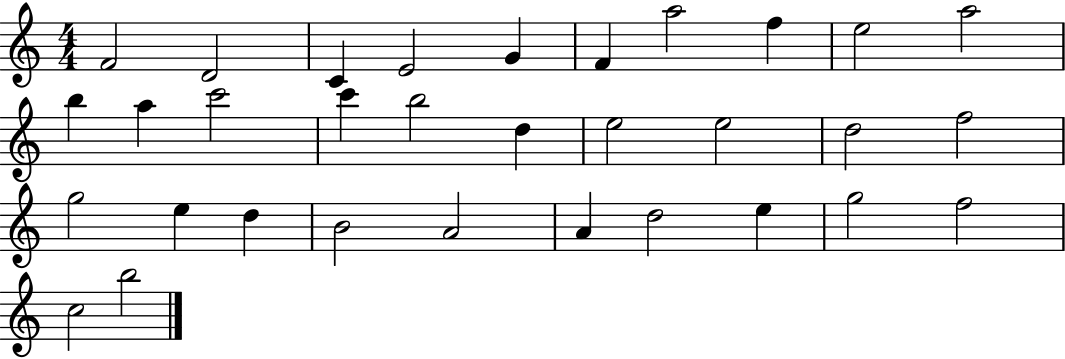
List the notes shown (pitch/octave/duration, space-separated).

F4/h D4/h C4/q E4/h G4/q F4/q A5/h F5/q E5/h A5/h B5/q A5/q C6/h C6/q B5/h D5/q E5/h E5/h D5/h F5/h G5/h E5/q D5/q B4/h A4/h A4/q D5/h E5/q G5/h F5/h C5/h B5/h